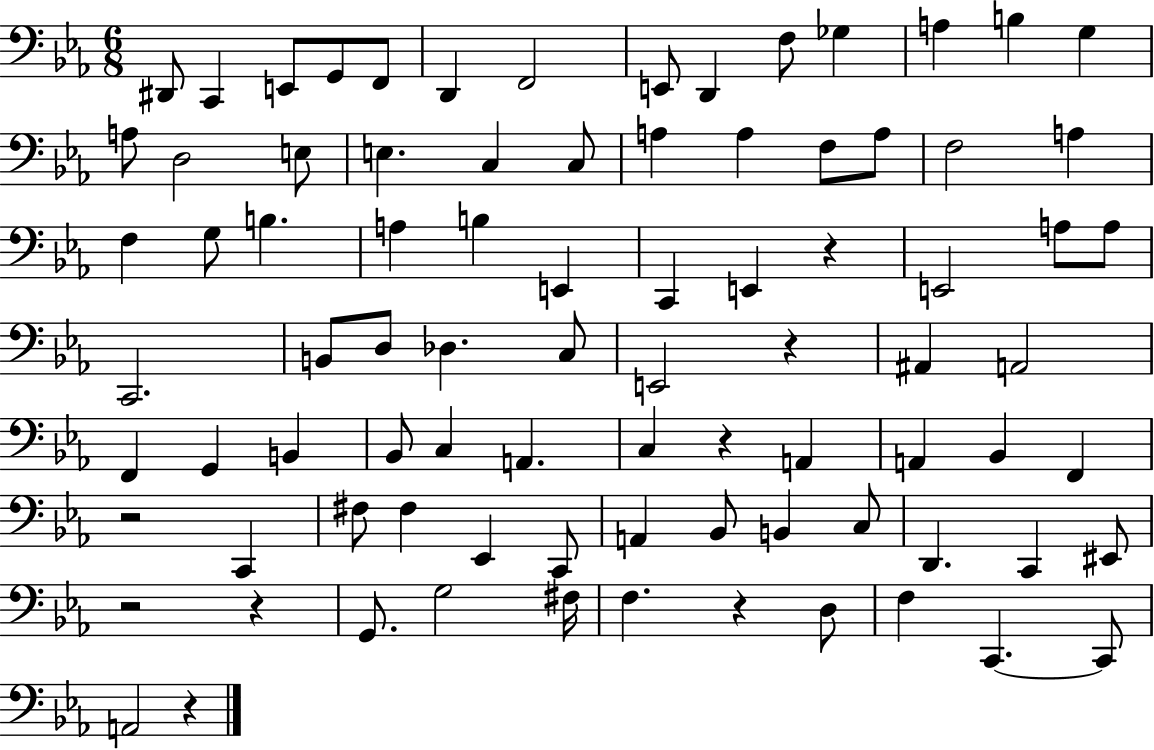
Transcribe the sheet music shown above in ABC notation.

X:1
T:
M:6/8
L:1/8
K:Eb clef=bass
^D,, C,,2 =E,, G,, F,, | D,,2 F,,4 | =E,, D,,2 F, _G,2 | =A,2 =B,2 G,2 |
=A, D,4 =E, | =E,3 C,2 C, | =A,2 =A,2 F, =A, | F,4 =A,2 |
F,2 G, =B,3 | =A,2 =B,2 =E,,2 | C,,2 =E,,2 z2 | =E,,4 =A, =A, |
C,,6 | =B,, D, _D,3 C, | =E,,4 z2 | ^A,,2 =A,,4 |
F,,2 G,,2 =B,,2 | B,, C,2 =A,,3 | C,2 z2 =A,,2 | =A,,2 B,,2 F,,2 |
z4 C,,2 | ^F, ^F,2 E,,2 C,, | =A,,2 B,, =B,,2 C, | D,,3 C,,2 ^E,, |
z4 z2 | G,,3/2 G,4 ^F,/2 | F,3 z2 D, | F,2 C,,3- C,, |
=A,,4 z2 |]